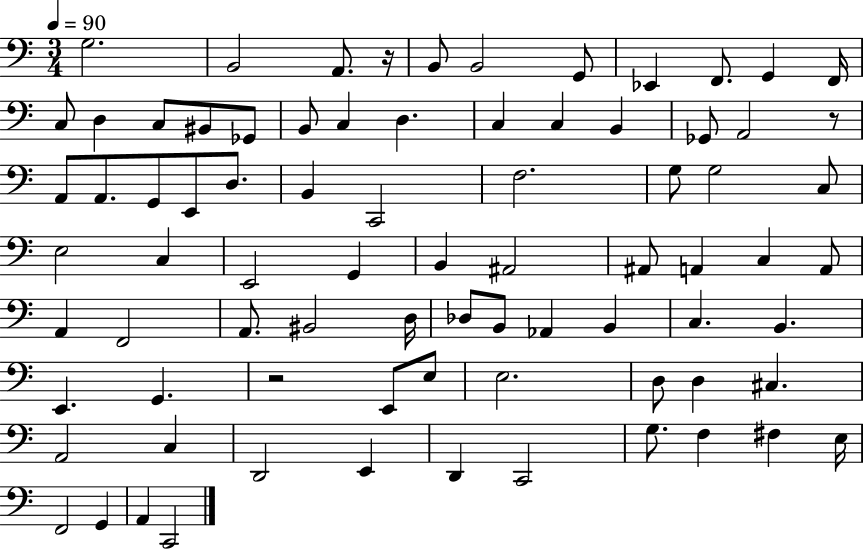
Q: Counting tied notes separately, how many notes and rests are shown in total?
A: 80